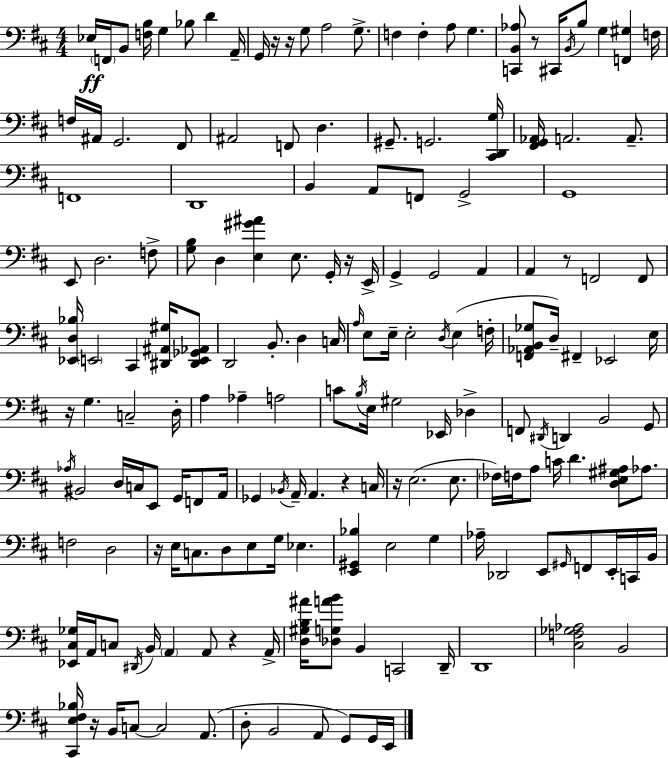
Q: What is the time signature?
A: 4/4